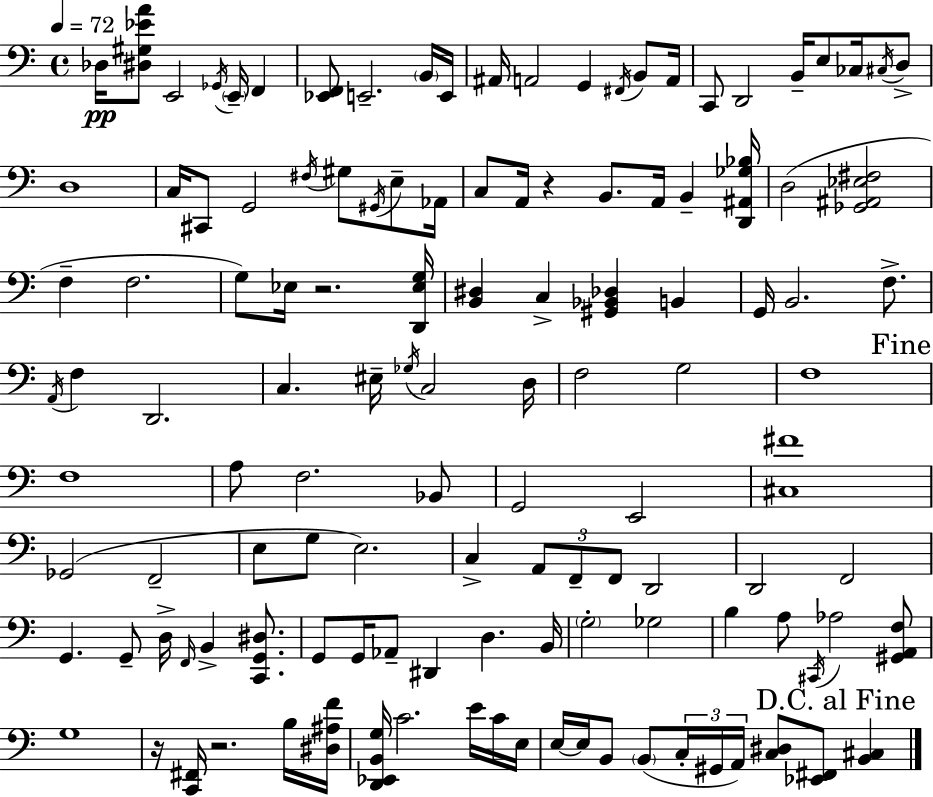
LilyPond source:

{
  \clef bass
  \time 4/4
  \defaultTimeSignature
  \key a \minor
  \tempo 4 = 72
  des16\pp <dis gis ees' a'>8 e,2 \acciaccatura { ges,16 } \parenthesize e,16-- f,4 | <ees, f,>8 e,2.-- \parenthesize b,16 e,16 | ais,16 a,2 g,4 \acciaccatura { fis,16 } b,8 a,16 | c,8 d,2 b,16-- e8 ces16 \acciaccatura { cis16 } d8-> | \break d1 | c16 cis,8 g,2 \acciaccatura { fis16 } gis8 \acciaccatura { gis,16 } e8-- aes,16 | c8 a,16 r4 b,8. a,16 b,4-- <d, ais, ges bes>16 | d2( <ges, ais, ees fis>2 | \break f4-- f2. | g8) ees16 r2. <d, ees g>16 | <b, dis>4 c4-> <gis, bes, des>4 b,4 | g,16 b,2. f8.-> | \break \acciaccatura { a,16 } f4 d,2. | c4. eis16-- \acciaccatura { ges16 } c2 d16 | f2 g2 | f1 | \break \once \override Score.RehearsalMark.break-visibility = #begin-of-line-invisible \once \override Score.RehearsalMark.self-alignment-X = #RIGHT \mark "Fine" f1 | a8 f2. bes,8 | g,2 e,2 | <cis fis'>1 | \break ges,2( f,2-- | e8 g8 e2.) | c4-> \tuplet 3/2 { a,8 f,8-- f,8 } d,2 | d,2 f,2 | \break g,4. g,8-- d16-> \grace { f,16 } b,4-> <c, g, dis>8. | g,8 g,16 aes,8-- dis,4 d4. b,16 | \parenthesize g2-. ges2 | b4 a8 \acciaccatura { cis,16 } aes2 <gis, a, f>8 | \break g1 | r16 <c, fis,>16 r2. b16 <dis ais f'>16 | <d, ees, b, g>16 c'2. e'16 c'16 e16 | e16~ e16 b,8 \parenthesize b,8( \tuplet 3/2 { c16-. gis,16 a,16) } <c dis>8 <ees, fis,>8 <b, cis>4 | \break \once \override Score.RehearsalMark.break-visibility = #begin-of-line-invisible \once \override Score.RehearsalMark.self-alignment-X = #RIGHT \mark "D.C. al Fine" \bar "|."
}